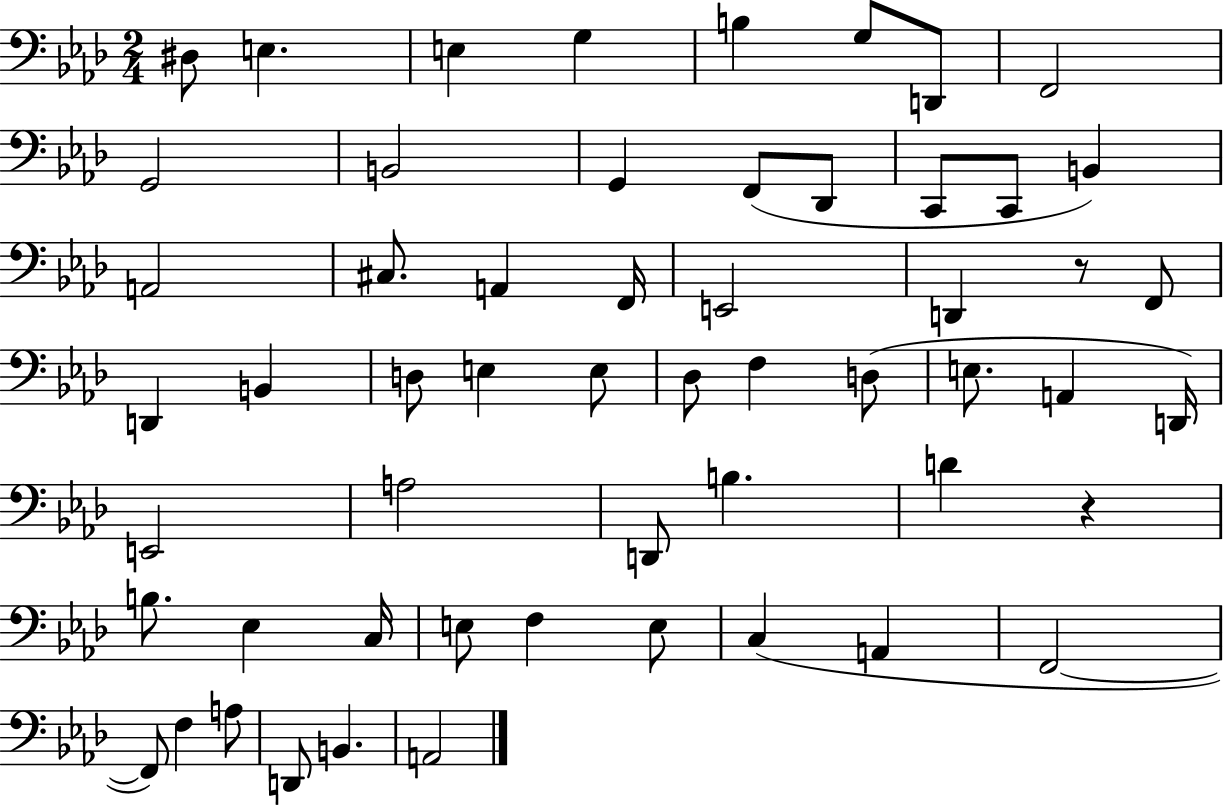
D#3/e E3/q. E3/q G3/q B3/q G3/e D2/e F2/h G2/h B2/h G2/q F2/e Db2/e C2/e C2/e B2/q A2/h C#3/e. A2/q F2/s E2/h D2/q R/e F2/e D2/q B2/q D3/e E3/q E3/e Db3/e F3/q D3/e E3/e. A2/q D2/s E2/h A3/h D2/e B3/q. D4/q R/q B3/e. Eb3/q C3/s E3/e F3/q E3/e C3/q A2/q F2/h F2/e F3/q A3/e D2/e B2/q. A2/h